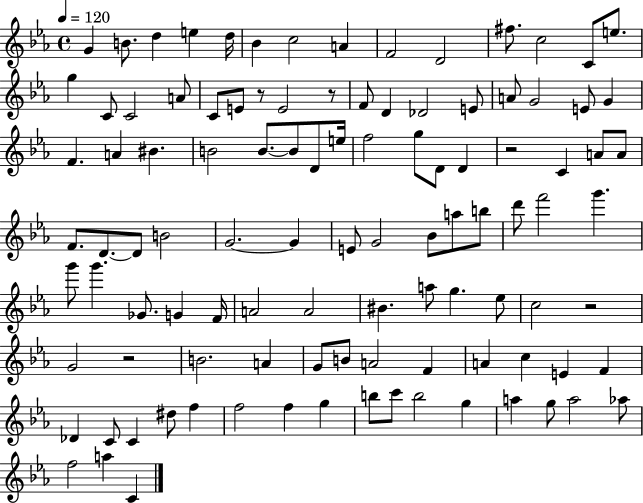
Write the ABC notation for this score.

X:1
T:
M:C
L:1/8
Q:1/4=120
K:Eb
G2 =B3/2 d2 =e2 d/2 | B2 c4 =A2 | F4 D4 | ^f3/2 c4 C =e3/2 |
g2 C C4 =A | C =E z =E4 z | F D2 _D4 =E | =A G4 =E G2 |
F3 =A2 ^B3 | =B4 =B3/2- =B D =e/2 | f4 g D D2 | z4 C2 =A =A |
F3/2 D3/2- D =B4 | G6- G2 | =E G4 B =a =b | d' f'4 g'3 |
g' g'3 _G3/2 =G2 F/2 | =A4 =A4 | ^B3 =a g3 e | c4 z4 |
G4 z4 | =B6 =A2 | G =B =A4 F2 | =A2 c2 =E2 F2 |
_D2 C C2 ^d f2 | f4 f2 g2 | =b c' =b4 g2 | =a2 g =a4 _a |
f4 =a2 C2 |]